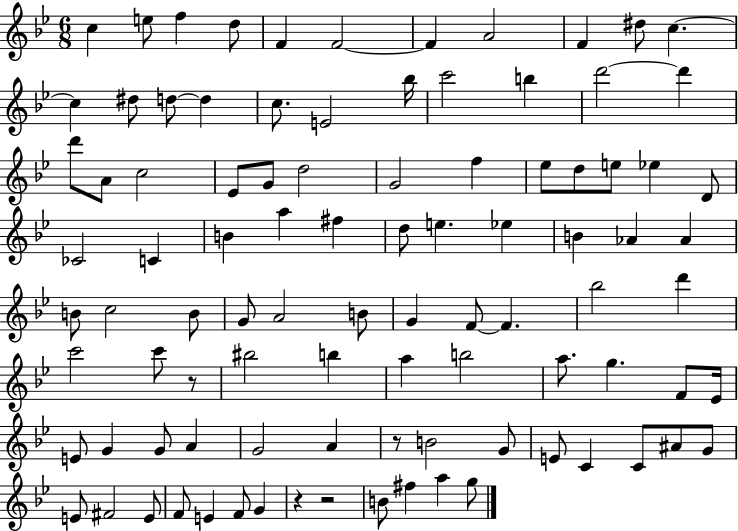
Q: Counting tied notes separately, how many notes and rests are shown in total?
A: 95